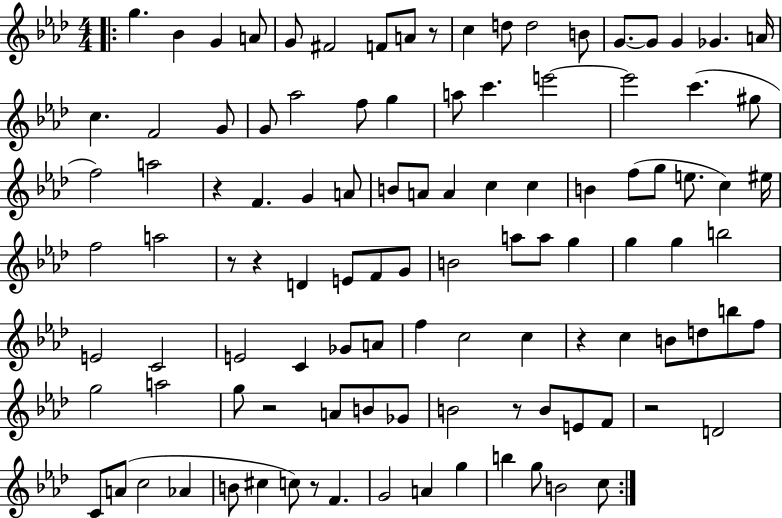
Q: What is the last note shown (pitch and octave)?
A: C5